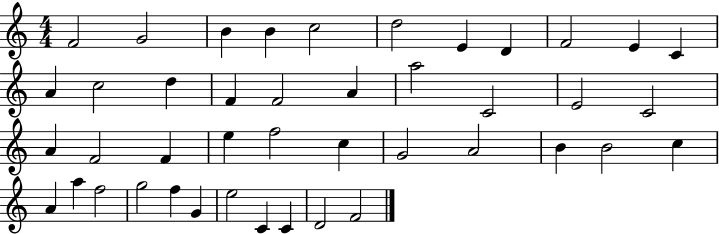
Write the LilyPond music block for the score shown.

{
  \clef treble
  \numericTimeSignature
  \time 4/4
  \key c \major
  f'2 g'2 | b'4 b'4 c''2 | d''2 e'4 d'4 | f'2 e'4 c'4 | \break a'4 c''2 d''4 | f'4 f'2 a'4 | a''2 c'2 | e'2 c'2 | \break a'4 f'2 f'4 | e''4 f''2 c''4 | g'2 a'2 | b'4 b'2 c''4 | \break a'4 a''4 f''2 | g''2 f''4 g'4 | e''2 c'4 c'4 | d'2 f'2 | \break \bar "|."
}